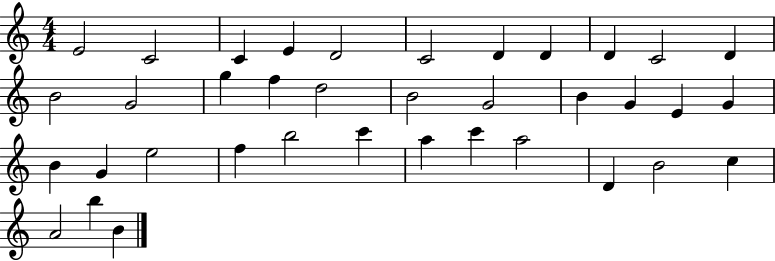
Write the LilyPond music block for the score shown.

{
  \clef treble
  \numericTimeSignature
  \time 4/4
  \key c \major
  e'2 c'2 | c'4 e'4 d'2 | c'2 d'4 d'4 | d'4 c'2 d'4 | \break b'2 g'2 | g''4 f''4 d''2 | b'2 g'2 | b'4 g'4 e'4 g'4 | \break b'4 g'4 e''2 | f''4 b''2 c'''4 | a''4 c'''4 a''2 | d'4 b'2 c''4 | \break a'2 b''4 b'4 | \bar "|."
}